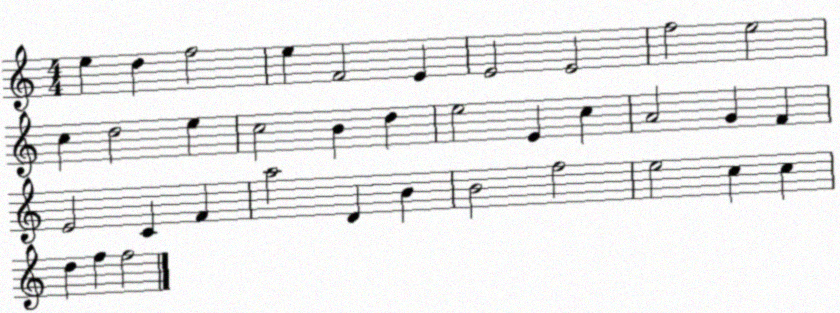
X:1
T:
M:4/4
L:1/8
K:C
e2 d2 f4 | e2 F4 E2 | E4 E4 | f4 e4 |
c2 d4 e2 | c4 B2 d2 | e4 E2 c2 | A4 G2 F2 |
E4 C2 F2 | a4 D2 B2 | B4 f4 | e4 c2 c2 |
d2 f2 f4 |]